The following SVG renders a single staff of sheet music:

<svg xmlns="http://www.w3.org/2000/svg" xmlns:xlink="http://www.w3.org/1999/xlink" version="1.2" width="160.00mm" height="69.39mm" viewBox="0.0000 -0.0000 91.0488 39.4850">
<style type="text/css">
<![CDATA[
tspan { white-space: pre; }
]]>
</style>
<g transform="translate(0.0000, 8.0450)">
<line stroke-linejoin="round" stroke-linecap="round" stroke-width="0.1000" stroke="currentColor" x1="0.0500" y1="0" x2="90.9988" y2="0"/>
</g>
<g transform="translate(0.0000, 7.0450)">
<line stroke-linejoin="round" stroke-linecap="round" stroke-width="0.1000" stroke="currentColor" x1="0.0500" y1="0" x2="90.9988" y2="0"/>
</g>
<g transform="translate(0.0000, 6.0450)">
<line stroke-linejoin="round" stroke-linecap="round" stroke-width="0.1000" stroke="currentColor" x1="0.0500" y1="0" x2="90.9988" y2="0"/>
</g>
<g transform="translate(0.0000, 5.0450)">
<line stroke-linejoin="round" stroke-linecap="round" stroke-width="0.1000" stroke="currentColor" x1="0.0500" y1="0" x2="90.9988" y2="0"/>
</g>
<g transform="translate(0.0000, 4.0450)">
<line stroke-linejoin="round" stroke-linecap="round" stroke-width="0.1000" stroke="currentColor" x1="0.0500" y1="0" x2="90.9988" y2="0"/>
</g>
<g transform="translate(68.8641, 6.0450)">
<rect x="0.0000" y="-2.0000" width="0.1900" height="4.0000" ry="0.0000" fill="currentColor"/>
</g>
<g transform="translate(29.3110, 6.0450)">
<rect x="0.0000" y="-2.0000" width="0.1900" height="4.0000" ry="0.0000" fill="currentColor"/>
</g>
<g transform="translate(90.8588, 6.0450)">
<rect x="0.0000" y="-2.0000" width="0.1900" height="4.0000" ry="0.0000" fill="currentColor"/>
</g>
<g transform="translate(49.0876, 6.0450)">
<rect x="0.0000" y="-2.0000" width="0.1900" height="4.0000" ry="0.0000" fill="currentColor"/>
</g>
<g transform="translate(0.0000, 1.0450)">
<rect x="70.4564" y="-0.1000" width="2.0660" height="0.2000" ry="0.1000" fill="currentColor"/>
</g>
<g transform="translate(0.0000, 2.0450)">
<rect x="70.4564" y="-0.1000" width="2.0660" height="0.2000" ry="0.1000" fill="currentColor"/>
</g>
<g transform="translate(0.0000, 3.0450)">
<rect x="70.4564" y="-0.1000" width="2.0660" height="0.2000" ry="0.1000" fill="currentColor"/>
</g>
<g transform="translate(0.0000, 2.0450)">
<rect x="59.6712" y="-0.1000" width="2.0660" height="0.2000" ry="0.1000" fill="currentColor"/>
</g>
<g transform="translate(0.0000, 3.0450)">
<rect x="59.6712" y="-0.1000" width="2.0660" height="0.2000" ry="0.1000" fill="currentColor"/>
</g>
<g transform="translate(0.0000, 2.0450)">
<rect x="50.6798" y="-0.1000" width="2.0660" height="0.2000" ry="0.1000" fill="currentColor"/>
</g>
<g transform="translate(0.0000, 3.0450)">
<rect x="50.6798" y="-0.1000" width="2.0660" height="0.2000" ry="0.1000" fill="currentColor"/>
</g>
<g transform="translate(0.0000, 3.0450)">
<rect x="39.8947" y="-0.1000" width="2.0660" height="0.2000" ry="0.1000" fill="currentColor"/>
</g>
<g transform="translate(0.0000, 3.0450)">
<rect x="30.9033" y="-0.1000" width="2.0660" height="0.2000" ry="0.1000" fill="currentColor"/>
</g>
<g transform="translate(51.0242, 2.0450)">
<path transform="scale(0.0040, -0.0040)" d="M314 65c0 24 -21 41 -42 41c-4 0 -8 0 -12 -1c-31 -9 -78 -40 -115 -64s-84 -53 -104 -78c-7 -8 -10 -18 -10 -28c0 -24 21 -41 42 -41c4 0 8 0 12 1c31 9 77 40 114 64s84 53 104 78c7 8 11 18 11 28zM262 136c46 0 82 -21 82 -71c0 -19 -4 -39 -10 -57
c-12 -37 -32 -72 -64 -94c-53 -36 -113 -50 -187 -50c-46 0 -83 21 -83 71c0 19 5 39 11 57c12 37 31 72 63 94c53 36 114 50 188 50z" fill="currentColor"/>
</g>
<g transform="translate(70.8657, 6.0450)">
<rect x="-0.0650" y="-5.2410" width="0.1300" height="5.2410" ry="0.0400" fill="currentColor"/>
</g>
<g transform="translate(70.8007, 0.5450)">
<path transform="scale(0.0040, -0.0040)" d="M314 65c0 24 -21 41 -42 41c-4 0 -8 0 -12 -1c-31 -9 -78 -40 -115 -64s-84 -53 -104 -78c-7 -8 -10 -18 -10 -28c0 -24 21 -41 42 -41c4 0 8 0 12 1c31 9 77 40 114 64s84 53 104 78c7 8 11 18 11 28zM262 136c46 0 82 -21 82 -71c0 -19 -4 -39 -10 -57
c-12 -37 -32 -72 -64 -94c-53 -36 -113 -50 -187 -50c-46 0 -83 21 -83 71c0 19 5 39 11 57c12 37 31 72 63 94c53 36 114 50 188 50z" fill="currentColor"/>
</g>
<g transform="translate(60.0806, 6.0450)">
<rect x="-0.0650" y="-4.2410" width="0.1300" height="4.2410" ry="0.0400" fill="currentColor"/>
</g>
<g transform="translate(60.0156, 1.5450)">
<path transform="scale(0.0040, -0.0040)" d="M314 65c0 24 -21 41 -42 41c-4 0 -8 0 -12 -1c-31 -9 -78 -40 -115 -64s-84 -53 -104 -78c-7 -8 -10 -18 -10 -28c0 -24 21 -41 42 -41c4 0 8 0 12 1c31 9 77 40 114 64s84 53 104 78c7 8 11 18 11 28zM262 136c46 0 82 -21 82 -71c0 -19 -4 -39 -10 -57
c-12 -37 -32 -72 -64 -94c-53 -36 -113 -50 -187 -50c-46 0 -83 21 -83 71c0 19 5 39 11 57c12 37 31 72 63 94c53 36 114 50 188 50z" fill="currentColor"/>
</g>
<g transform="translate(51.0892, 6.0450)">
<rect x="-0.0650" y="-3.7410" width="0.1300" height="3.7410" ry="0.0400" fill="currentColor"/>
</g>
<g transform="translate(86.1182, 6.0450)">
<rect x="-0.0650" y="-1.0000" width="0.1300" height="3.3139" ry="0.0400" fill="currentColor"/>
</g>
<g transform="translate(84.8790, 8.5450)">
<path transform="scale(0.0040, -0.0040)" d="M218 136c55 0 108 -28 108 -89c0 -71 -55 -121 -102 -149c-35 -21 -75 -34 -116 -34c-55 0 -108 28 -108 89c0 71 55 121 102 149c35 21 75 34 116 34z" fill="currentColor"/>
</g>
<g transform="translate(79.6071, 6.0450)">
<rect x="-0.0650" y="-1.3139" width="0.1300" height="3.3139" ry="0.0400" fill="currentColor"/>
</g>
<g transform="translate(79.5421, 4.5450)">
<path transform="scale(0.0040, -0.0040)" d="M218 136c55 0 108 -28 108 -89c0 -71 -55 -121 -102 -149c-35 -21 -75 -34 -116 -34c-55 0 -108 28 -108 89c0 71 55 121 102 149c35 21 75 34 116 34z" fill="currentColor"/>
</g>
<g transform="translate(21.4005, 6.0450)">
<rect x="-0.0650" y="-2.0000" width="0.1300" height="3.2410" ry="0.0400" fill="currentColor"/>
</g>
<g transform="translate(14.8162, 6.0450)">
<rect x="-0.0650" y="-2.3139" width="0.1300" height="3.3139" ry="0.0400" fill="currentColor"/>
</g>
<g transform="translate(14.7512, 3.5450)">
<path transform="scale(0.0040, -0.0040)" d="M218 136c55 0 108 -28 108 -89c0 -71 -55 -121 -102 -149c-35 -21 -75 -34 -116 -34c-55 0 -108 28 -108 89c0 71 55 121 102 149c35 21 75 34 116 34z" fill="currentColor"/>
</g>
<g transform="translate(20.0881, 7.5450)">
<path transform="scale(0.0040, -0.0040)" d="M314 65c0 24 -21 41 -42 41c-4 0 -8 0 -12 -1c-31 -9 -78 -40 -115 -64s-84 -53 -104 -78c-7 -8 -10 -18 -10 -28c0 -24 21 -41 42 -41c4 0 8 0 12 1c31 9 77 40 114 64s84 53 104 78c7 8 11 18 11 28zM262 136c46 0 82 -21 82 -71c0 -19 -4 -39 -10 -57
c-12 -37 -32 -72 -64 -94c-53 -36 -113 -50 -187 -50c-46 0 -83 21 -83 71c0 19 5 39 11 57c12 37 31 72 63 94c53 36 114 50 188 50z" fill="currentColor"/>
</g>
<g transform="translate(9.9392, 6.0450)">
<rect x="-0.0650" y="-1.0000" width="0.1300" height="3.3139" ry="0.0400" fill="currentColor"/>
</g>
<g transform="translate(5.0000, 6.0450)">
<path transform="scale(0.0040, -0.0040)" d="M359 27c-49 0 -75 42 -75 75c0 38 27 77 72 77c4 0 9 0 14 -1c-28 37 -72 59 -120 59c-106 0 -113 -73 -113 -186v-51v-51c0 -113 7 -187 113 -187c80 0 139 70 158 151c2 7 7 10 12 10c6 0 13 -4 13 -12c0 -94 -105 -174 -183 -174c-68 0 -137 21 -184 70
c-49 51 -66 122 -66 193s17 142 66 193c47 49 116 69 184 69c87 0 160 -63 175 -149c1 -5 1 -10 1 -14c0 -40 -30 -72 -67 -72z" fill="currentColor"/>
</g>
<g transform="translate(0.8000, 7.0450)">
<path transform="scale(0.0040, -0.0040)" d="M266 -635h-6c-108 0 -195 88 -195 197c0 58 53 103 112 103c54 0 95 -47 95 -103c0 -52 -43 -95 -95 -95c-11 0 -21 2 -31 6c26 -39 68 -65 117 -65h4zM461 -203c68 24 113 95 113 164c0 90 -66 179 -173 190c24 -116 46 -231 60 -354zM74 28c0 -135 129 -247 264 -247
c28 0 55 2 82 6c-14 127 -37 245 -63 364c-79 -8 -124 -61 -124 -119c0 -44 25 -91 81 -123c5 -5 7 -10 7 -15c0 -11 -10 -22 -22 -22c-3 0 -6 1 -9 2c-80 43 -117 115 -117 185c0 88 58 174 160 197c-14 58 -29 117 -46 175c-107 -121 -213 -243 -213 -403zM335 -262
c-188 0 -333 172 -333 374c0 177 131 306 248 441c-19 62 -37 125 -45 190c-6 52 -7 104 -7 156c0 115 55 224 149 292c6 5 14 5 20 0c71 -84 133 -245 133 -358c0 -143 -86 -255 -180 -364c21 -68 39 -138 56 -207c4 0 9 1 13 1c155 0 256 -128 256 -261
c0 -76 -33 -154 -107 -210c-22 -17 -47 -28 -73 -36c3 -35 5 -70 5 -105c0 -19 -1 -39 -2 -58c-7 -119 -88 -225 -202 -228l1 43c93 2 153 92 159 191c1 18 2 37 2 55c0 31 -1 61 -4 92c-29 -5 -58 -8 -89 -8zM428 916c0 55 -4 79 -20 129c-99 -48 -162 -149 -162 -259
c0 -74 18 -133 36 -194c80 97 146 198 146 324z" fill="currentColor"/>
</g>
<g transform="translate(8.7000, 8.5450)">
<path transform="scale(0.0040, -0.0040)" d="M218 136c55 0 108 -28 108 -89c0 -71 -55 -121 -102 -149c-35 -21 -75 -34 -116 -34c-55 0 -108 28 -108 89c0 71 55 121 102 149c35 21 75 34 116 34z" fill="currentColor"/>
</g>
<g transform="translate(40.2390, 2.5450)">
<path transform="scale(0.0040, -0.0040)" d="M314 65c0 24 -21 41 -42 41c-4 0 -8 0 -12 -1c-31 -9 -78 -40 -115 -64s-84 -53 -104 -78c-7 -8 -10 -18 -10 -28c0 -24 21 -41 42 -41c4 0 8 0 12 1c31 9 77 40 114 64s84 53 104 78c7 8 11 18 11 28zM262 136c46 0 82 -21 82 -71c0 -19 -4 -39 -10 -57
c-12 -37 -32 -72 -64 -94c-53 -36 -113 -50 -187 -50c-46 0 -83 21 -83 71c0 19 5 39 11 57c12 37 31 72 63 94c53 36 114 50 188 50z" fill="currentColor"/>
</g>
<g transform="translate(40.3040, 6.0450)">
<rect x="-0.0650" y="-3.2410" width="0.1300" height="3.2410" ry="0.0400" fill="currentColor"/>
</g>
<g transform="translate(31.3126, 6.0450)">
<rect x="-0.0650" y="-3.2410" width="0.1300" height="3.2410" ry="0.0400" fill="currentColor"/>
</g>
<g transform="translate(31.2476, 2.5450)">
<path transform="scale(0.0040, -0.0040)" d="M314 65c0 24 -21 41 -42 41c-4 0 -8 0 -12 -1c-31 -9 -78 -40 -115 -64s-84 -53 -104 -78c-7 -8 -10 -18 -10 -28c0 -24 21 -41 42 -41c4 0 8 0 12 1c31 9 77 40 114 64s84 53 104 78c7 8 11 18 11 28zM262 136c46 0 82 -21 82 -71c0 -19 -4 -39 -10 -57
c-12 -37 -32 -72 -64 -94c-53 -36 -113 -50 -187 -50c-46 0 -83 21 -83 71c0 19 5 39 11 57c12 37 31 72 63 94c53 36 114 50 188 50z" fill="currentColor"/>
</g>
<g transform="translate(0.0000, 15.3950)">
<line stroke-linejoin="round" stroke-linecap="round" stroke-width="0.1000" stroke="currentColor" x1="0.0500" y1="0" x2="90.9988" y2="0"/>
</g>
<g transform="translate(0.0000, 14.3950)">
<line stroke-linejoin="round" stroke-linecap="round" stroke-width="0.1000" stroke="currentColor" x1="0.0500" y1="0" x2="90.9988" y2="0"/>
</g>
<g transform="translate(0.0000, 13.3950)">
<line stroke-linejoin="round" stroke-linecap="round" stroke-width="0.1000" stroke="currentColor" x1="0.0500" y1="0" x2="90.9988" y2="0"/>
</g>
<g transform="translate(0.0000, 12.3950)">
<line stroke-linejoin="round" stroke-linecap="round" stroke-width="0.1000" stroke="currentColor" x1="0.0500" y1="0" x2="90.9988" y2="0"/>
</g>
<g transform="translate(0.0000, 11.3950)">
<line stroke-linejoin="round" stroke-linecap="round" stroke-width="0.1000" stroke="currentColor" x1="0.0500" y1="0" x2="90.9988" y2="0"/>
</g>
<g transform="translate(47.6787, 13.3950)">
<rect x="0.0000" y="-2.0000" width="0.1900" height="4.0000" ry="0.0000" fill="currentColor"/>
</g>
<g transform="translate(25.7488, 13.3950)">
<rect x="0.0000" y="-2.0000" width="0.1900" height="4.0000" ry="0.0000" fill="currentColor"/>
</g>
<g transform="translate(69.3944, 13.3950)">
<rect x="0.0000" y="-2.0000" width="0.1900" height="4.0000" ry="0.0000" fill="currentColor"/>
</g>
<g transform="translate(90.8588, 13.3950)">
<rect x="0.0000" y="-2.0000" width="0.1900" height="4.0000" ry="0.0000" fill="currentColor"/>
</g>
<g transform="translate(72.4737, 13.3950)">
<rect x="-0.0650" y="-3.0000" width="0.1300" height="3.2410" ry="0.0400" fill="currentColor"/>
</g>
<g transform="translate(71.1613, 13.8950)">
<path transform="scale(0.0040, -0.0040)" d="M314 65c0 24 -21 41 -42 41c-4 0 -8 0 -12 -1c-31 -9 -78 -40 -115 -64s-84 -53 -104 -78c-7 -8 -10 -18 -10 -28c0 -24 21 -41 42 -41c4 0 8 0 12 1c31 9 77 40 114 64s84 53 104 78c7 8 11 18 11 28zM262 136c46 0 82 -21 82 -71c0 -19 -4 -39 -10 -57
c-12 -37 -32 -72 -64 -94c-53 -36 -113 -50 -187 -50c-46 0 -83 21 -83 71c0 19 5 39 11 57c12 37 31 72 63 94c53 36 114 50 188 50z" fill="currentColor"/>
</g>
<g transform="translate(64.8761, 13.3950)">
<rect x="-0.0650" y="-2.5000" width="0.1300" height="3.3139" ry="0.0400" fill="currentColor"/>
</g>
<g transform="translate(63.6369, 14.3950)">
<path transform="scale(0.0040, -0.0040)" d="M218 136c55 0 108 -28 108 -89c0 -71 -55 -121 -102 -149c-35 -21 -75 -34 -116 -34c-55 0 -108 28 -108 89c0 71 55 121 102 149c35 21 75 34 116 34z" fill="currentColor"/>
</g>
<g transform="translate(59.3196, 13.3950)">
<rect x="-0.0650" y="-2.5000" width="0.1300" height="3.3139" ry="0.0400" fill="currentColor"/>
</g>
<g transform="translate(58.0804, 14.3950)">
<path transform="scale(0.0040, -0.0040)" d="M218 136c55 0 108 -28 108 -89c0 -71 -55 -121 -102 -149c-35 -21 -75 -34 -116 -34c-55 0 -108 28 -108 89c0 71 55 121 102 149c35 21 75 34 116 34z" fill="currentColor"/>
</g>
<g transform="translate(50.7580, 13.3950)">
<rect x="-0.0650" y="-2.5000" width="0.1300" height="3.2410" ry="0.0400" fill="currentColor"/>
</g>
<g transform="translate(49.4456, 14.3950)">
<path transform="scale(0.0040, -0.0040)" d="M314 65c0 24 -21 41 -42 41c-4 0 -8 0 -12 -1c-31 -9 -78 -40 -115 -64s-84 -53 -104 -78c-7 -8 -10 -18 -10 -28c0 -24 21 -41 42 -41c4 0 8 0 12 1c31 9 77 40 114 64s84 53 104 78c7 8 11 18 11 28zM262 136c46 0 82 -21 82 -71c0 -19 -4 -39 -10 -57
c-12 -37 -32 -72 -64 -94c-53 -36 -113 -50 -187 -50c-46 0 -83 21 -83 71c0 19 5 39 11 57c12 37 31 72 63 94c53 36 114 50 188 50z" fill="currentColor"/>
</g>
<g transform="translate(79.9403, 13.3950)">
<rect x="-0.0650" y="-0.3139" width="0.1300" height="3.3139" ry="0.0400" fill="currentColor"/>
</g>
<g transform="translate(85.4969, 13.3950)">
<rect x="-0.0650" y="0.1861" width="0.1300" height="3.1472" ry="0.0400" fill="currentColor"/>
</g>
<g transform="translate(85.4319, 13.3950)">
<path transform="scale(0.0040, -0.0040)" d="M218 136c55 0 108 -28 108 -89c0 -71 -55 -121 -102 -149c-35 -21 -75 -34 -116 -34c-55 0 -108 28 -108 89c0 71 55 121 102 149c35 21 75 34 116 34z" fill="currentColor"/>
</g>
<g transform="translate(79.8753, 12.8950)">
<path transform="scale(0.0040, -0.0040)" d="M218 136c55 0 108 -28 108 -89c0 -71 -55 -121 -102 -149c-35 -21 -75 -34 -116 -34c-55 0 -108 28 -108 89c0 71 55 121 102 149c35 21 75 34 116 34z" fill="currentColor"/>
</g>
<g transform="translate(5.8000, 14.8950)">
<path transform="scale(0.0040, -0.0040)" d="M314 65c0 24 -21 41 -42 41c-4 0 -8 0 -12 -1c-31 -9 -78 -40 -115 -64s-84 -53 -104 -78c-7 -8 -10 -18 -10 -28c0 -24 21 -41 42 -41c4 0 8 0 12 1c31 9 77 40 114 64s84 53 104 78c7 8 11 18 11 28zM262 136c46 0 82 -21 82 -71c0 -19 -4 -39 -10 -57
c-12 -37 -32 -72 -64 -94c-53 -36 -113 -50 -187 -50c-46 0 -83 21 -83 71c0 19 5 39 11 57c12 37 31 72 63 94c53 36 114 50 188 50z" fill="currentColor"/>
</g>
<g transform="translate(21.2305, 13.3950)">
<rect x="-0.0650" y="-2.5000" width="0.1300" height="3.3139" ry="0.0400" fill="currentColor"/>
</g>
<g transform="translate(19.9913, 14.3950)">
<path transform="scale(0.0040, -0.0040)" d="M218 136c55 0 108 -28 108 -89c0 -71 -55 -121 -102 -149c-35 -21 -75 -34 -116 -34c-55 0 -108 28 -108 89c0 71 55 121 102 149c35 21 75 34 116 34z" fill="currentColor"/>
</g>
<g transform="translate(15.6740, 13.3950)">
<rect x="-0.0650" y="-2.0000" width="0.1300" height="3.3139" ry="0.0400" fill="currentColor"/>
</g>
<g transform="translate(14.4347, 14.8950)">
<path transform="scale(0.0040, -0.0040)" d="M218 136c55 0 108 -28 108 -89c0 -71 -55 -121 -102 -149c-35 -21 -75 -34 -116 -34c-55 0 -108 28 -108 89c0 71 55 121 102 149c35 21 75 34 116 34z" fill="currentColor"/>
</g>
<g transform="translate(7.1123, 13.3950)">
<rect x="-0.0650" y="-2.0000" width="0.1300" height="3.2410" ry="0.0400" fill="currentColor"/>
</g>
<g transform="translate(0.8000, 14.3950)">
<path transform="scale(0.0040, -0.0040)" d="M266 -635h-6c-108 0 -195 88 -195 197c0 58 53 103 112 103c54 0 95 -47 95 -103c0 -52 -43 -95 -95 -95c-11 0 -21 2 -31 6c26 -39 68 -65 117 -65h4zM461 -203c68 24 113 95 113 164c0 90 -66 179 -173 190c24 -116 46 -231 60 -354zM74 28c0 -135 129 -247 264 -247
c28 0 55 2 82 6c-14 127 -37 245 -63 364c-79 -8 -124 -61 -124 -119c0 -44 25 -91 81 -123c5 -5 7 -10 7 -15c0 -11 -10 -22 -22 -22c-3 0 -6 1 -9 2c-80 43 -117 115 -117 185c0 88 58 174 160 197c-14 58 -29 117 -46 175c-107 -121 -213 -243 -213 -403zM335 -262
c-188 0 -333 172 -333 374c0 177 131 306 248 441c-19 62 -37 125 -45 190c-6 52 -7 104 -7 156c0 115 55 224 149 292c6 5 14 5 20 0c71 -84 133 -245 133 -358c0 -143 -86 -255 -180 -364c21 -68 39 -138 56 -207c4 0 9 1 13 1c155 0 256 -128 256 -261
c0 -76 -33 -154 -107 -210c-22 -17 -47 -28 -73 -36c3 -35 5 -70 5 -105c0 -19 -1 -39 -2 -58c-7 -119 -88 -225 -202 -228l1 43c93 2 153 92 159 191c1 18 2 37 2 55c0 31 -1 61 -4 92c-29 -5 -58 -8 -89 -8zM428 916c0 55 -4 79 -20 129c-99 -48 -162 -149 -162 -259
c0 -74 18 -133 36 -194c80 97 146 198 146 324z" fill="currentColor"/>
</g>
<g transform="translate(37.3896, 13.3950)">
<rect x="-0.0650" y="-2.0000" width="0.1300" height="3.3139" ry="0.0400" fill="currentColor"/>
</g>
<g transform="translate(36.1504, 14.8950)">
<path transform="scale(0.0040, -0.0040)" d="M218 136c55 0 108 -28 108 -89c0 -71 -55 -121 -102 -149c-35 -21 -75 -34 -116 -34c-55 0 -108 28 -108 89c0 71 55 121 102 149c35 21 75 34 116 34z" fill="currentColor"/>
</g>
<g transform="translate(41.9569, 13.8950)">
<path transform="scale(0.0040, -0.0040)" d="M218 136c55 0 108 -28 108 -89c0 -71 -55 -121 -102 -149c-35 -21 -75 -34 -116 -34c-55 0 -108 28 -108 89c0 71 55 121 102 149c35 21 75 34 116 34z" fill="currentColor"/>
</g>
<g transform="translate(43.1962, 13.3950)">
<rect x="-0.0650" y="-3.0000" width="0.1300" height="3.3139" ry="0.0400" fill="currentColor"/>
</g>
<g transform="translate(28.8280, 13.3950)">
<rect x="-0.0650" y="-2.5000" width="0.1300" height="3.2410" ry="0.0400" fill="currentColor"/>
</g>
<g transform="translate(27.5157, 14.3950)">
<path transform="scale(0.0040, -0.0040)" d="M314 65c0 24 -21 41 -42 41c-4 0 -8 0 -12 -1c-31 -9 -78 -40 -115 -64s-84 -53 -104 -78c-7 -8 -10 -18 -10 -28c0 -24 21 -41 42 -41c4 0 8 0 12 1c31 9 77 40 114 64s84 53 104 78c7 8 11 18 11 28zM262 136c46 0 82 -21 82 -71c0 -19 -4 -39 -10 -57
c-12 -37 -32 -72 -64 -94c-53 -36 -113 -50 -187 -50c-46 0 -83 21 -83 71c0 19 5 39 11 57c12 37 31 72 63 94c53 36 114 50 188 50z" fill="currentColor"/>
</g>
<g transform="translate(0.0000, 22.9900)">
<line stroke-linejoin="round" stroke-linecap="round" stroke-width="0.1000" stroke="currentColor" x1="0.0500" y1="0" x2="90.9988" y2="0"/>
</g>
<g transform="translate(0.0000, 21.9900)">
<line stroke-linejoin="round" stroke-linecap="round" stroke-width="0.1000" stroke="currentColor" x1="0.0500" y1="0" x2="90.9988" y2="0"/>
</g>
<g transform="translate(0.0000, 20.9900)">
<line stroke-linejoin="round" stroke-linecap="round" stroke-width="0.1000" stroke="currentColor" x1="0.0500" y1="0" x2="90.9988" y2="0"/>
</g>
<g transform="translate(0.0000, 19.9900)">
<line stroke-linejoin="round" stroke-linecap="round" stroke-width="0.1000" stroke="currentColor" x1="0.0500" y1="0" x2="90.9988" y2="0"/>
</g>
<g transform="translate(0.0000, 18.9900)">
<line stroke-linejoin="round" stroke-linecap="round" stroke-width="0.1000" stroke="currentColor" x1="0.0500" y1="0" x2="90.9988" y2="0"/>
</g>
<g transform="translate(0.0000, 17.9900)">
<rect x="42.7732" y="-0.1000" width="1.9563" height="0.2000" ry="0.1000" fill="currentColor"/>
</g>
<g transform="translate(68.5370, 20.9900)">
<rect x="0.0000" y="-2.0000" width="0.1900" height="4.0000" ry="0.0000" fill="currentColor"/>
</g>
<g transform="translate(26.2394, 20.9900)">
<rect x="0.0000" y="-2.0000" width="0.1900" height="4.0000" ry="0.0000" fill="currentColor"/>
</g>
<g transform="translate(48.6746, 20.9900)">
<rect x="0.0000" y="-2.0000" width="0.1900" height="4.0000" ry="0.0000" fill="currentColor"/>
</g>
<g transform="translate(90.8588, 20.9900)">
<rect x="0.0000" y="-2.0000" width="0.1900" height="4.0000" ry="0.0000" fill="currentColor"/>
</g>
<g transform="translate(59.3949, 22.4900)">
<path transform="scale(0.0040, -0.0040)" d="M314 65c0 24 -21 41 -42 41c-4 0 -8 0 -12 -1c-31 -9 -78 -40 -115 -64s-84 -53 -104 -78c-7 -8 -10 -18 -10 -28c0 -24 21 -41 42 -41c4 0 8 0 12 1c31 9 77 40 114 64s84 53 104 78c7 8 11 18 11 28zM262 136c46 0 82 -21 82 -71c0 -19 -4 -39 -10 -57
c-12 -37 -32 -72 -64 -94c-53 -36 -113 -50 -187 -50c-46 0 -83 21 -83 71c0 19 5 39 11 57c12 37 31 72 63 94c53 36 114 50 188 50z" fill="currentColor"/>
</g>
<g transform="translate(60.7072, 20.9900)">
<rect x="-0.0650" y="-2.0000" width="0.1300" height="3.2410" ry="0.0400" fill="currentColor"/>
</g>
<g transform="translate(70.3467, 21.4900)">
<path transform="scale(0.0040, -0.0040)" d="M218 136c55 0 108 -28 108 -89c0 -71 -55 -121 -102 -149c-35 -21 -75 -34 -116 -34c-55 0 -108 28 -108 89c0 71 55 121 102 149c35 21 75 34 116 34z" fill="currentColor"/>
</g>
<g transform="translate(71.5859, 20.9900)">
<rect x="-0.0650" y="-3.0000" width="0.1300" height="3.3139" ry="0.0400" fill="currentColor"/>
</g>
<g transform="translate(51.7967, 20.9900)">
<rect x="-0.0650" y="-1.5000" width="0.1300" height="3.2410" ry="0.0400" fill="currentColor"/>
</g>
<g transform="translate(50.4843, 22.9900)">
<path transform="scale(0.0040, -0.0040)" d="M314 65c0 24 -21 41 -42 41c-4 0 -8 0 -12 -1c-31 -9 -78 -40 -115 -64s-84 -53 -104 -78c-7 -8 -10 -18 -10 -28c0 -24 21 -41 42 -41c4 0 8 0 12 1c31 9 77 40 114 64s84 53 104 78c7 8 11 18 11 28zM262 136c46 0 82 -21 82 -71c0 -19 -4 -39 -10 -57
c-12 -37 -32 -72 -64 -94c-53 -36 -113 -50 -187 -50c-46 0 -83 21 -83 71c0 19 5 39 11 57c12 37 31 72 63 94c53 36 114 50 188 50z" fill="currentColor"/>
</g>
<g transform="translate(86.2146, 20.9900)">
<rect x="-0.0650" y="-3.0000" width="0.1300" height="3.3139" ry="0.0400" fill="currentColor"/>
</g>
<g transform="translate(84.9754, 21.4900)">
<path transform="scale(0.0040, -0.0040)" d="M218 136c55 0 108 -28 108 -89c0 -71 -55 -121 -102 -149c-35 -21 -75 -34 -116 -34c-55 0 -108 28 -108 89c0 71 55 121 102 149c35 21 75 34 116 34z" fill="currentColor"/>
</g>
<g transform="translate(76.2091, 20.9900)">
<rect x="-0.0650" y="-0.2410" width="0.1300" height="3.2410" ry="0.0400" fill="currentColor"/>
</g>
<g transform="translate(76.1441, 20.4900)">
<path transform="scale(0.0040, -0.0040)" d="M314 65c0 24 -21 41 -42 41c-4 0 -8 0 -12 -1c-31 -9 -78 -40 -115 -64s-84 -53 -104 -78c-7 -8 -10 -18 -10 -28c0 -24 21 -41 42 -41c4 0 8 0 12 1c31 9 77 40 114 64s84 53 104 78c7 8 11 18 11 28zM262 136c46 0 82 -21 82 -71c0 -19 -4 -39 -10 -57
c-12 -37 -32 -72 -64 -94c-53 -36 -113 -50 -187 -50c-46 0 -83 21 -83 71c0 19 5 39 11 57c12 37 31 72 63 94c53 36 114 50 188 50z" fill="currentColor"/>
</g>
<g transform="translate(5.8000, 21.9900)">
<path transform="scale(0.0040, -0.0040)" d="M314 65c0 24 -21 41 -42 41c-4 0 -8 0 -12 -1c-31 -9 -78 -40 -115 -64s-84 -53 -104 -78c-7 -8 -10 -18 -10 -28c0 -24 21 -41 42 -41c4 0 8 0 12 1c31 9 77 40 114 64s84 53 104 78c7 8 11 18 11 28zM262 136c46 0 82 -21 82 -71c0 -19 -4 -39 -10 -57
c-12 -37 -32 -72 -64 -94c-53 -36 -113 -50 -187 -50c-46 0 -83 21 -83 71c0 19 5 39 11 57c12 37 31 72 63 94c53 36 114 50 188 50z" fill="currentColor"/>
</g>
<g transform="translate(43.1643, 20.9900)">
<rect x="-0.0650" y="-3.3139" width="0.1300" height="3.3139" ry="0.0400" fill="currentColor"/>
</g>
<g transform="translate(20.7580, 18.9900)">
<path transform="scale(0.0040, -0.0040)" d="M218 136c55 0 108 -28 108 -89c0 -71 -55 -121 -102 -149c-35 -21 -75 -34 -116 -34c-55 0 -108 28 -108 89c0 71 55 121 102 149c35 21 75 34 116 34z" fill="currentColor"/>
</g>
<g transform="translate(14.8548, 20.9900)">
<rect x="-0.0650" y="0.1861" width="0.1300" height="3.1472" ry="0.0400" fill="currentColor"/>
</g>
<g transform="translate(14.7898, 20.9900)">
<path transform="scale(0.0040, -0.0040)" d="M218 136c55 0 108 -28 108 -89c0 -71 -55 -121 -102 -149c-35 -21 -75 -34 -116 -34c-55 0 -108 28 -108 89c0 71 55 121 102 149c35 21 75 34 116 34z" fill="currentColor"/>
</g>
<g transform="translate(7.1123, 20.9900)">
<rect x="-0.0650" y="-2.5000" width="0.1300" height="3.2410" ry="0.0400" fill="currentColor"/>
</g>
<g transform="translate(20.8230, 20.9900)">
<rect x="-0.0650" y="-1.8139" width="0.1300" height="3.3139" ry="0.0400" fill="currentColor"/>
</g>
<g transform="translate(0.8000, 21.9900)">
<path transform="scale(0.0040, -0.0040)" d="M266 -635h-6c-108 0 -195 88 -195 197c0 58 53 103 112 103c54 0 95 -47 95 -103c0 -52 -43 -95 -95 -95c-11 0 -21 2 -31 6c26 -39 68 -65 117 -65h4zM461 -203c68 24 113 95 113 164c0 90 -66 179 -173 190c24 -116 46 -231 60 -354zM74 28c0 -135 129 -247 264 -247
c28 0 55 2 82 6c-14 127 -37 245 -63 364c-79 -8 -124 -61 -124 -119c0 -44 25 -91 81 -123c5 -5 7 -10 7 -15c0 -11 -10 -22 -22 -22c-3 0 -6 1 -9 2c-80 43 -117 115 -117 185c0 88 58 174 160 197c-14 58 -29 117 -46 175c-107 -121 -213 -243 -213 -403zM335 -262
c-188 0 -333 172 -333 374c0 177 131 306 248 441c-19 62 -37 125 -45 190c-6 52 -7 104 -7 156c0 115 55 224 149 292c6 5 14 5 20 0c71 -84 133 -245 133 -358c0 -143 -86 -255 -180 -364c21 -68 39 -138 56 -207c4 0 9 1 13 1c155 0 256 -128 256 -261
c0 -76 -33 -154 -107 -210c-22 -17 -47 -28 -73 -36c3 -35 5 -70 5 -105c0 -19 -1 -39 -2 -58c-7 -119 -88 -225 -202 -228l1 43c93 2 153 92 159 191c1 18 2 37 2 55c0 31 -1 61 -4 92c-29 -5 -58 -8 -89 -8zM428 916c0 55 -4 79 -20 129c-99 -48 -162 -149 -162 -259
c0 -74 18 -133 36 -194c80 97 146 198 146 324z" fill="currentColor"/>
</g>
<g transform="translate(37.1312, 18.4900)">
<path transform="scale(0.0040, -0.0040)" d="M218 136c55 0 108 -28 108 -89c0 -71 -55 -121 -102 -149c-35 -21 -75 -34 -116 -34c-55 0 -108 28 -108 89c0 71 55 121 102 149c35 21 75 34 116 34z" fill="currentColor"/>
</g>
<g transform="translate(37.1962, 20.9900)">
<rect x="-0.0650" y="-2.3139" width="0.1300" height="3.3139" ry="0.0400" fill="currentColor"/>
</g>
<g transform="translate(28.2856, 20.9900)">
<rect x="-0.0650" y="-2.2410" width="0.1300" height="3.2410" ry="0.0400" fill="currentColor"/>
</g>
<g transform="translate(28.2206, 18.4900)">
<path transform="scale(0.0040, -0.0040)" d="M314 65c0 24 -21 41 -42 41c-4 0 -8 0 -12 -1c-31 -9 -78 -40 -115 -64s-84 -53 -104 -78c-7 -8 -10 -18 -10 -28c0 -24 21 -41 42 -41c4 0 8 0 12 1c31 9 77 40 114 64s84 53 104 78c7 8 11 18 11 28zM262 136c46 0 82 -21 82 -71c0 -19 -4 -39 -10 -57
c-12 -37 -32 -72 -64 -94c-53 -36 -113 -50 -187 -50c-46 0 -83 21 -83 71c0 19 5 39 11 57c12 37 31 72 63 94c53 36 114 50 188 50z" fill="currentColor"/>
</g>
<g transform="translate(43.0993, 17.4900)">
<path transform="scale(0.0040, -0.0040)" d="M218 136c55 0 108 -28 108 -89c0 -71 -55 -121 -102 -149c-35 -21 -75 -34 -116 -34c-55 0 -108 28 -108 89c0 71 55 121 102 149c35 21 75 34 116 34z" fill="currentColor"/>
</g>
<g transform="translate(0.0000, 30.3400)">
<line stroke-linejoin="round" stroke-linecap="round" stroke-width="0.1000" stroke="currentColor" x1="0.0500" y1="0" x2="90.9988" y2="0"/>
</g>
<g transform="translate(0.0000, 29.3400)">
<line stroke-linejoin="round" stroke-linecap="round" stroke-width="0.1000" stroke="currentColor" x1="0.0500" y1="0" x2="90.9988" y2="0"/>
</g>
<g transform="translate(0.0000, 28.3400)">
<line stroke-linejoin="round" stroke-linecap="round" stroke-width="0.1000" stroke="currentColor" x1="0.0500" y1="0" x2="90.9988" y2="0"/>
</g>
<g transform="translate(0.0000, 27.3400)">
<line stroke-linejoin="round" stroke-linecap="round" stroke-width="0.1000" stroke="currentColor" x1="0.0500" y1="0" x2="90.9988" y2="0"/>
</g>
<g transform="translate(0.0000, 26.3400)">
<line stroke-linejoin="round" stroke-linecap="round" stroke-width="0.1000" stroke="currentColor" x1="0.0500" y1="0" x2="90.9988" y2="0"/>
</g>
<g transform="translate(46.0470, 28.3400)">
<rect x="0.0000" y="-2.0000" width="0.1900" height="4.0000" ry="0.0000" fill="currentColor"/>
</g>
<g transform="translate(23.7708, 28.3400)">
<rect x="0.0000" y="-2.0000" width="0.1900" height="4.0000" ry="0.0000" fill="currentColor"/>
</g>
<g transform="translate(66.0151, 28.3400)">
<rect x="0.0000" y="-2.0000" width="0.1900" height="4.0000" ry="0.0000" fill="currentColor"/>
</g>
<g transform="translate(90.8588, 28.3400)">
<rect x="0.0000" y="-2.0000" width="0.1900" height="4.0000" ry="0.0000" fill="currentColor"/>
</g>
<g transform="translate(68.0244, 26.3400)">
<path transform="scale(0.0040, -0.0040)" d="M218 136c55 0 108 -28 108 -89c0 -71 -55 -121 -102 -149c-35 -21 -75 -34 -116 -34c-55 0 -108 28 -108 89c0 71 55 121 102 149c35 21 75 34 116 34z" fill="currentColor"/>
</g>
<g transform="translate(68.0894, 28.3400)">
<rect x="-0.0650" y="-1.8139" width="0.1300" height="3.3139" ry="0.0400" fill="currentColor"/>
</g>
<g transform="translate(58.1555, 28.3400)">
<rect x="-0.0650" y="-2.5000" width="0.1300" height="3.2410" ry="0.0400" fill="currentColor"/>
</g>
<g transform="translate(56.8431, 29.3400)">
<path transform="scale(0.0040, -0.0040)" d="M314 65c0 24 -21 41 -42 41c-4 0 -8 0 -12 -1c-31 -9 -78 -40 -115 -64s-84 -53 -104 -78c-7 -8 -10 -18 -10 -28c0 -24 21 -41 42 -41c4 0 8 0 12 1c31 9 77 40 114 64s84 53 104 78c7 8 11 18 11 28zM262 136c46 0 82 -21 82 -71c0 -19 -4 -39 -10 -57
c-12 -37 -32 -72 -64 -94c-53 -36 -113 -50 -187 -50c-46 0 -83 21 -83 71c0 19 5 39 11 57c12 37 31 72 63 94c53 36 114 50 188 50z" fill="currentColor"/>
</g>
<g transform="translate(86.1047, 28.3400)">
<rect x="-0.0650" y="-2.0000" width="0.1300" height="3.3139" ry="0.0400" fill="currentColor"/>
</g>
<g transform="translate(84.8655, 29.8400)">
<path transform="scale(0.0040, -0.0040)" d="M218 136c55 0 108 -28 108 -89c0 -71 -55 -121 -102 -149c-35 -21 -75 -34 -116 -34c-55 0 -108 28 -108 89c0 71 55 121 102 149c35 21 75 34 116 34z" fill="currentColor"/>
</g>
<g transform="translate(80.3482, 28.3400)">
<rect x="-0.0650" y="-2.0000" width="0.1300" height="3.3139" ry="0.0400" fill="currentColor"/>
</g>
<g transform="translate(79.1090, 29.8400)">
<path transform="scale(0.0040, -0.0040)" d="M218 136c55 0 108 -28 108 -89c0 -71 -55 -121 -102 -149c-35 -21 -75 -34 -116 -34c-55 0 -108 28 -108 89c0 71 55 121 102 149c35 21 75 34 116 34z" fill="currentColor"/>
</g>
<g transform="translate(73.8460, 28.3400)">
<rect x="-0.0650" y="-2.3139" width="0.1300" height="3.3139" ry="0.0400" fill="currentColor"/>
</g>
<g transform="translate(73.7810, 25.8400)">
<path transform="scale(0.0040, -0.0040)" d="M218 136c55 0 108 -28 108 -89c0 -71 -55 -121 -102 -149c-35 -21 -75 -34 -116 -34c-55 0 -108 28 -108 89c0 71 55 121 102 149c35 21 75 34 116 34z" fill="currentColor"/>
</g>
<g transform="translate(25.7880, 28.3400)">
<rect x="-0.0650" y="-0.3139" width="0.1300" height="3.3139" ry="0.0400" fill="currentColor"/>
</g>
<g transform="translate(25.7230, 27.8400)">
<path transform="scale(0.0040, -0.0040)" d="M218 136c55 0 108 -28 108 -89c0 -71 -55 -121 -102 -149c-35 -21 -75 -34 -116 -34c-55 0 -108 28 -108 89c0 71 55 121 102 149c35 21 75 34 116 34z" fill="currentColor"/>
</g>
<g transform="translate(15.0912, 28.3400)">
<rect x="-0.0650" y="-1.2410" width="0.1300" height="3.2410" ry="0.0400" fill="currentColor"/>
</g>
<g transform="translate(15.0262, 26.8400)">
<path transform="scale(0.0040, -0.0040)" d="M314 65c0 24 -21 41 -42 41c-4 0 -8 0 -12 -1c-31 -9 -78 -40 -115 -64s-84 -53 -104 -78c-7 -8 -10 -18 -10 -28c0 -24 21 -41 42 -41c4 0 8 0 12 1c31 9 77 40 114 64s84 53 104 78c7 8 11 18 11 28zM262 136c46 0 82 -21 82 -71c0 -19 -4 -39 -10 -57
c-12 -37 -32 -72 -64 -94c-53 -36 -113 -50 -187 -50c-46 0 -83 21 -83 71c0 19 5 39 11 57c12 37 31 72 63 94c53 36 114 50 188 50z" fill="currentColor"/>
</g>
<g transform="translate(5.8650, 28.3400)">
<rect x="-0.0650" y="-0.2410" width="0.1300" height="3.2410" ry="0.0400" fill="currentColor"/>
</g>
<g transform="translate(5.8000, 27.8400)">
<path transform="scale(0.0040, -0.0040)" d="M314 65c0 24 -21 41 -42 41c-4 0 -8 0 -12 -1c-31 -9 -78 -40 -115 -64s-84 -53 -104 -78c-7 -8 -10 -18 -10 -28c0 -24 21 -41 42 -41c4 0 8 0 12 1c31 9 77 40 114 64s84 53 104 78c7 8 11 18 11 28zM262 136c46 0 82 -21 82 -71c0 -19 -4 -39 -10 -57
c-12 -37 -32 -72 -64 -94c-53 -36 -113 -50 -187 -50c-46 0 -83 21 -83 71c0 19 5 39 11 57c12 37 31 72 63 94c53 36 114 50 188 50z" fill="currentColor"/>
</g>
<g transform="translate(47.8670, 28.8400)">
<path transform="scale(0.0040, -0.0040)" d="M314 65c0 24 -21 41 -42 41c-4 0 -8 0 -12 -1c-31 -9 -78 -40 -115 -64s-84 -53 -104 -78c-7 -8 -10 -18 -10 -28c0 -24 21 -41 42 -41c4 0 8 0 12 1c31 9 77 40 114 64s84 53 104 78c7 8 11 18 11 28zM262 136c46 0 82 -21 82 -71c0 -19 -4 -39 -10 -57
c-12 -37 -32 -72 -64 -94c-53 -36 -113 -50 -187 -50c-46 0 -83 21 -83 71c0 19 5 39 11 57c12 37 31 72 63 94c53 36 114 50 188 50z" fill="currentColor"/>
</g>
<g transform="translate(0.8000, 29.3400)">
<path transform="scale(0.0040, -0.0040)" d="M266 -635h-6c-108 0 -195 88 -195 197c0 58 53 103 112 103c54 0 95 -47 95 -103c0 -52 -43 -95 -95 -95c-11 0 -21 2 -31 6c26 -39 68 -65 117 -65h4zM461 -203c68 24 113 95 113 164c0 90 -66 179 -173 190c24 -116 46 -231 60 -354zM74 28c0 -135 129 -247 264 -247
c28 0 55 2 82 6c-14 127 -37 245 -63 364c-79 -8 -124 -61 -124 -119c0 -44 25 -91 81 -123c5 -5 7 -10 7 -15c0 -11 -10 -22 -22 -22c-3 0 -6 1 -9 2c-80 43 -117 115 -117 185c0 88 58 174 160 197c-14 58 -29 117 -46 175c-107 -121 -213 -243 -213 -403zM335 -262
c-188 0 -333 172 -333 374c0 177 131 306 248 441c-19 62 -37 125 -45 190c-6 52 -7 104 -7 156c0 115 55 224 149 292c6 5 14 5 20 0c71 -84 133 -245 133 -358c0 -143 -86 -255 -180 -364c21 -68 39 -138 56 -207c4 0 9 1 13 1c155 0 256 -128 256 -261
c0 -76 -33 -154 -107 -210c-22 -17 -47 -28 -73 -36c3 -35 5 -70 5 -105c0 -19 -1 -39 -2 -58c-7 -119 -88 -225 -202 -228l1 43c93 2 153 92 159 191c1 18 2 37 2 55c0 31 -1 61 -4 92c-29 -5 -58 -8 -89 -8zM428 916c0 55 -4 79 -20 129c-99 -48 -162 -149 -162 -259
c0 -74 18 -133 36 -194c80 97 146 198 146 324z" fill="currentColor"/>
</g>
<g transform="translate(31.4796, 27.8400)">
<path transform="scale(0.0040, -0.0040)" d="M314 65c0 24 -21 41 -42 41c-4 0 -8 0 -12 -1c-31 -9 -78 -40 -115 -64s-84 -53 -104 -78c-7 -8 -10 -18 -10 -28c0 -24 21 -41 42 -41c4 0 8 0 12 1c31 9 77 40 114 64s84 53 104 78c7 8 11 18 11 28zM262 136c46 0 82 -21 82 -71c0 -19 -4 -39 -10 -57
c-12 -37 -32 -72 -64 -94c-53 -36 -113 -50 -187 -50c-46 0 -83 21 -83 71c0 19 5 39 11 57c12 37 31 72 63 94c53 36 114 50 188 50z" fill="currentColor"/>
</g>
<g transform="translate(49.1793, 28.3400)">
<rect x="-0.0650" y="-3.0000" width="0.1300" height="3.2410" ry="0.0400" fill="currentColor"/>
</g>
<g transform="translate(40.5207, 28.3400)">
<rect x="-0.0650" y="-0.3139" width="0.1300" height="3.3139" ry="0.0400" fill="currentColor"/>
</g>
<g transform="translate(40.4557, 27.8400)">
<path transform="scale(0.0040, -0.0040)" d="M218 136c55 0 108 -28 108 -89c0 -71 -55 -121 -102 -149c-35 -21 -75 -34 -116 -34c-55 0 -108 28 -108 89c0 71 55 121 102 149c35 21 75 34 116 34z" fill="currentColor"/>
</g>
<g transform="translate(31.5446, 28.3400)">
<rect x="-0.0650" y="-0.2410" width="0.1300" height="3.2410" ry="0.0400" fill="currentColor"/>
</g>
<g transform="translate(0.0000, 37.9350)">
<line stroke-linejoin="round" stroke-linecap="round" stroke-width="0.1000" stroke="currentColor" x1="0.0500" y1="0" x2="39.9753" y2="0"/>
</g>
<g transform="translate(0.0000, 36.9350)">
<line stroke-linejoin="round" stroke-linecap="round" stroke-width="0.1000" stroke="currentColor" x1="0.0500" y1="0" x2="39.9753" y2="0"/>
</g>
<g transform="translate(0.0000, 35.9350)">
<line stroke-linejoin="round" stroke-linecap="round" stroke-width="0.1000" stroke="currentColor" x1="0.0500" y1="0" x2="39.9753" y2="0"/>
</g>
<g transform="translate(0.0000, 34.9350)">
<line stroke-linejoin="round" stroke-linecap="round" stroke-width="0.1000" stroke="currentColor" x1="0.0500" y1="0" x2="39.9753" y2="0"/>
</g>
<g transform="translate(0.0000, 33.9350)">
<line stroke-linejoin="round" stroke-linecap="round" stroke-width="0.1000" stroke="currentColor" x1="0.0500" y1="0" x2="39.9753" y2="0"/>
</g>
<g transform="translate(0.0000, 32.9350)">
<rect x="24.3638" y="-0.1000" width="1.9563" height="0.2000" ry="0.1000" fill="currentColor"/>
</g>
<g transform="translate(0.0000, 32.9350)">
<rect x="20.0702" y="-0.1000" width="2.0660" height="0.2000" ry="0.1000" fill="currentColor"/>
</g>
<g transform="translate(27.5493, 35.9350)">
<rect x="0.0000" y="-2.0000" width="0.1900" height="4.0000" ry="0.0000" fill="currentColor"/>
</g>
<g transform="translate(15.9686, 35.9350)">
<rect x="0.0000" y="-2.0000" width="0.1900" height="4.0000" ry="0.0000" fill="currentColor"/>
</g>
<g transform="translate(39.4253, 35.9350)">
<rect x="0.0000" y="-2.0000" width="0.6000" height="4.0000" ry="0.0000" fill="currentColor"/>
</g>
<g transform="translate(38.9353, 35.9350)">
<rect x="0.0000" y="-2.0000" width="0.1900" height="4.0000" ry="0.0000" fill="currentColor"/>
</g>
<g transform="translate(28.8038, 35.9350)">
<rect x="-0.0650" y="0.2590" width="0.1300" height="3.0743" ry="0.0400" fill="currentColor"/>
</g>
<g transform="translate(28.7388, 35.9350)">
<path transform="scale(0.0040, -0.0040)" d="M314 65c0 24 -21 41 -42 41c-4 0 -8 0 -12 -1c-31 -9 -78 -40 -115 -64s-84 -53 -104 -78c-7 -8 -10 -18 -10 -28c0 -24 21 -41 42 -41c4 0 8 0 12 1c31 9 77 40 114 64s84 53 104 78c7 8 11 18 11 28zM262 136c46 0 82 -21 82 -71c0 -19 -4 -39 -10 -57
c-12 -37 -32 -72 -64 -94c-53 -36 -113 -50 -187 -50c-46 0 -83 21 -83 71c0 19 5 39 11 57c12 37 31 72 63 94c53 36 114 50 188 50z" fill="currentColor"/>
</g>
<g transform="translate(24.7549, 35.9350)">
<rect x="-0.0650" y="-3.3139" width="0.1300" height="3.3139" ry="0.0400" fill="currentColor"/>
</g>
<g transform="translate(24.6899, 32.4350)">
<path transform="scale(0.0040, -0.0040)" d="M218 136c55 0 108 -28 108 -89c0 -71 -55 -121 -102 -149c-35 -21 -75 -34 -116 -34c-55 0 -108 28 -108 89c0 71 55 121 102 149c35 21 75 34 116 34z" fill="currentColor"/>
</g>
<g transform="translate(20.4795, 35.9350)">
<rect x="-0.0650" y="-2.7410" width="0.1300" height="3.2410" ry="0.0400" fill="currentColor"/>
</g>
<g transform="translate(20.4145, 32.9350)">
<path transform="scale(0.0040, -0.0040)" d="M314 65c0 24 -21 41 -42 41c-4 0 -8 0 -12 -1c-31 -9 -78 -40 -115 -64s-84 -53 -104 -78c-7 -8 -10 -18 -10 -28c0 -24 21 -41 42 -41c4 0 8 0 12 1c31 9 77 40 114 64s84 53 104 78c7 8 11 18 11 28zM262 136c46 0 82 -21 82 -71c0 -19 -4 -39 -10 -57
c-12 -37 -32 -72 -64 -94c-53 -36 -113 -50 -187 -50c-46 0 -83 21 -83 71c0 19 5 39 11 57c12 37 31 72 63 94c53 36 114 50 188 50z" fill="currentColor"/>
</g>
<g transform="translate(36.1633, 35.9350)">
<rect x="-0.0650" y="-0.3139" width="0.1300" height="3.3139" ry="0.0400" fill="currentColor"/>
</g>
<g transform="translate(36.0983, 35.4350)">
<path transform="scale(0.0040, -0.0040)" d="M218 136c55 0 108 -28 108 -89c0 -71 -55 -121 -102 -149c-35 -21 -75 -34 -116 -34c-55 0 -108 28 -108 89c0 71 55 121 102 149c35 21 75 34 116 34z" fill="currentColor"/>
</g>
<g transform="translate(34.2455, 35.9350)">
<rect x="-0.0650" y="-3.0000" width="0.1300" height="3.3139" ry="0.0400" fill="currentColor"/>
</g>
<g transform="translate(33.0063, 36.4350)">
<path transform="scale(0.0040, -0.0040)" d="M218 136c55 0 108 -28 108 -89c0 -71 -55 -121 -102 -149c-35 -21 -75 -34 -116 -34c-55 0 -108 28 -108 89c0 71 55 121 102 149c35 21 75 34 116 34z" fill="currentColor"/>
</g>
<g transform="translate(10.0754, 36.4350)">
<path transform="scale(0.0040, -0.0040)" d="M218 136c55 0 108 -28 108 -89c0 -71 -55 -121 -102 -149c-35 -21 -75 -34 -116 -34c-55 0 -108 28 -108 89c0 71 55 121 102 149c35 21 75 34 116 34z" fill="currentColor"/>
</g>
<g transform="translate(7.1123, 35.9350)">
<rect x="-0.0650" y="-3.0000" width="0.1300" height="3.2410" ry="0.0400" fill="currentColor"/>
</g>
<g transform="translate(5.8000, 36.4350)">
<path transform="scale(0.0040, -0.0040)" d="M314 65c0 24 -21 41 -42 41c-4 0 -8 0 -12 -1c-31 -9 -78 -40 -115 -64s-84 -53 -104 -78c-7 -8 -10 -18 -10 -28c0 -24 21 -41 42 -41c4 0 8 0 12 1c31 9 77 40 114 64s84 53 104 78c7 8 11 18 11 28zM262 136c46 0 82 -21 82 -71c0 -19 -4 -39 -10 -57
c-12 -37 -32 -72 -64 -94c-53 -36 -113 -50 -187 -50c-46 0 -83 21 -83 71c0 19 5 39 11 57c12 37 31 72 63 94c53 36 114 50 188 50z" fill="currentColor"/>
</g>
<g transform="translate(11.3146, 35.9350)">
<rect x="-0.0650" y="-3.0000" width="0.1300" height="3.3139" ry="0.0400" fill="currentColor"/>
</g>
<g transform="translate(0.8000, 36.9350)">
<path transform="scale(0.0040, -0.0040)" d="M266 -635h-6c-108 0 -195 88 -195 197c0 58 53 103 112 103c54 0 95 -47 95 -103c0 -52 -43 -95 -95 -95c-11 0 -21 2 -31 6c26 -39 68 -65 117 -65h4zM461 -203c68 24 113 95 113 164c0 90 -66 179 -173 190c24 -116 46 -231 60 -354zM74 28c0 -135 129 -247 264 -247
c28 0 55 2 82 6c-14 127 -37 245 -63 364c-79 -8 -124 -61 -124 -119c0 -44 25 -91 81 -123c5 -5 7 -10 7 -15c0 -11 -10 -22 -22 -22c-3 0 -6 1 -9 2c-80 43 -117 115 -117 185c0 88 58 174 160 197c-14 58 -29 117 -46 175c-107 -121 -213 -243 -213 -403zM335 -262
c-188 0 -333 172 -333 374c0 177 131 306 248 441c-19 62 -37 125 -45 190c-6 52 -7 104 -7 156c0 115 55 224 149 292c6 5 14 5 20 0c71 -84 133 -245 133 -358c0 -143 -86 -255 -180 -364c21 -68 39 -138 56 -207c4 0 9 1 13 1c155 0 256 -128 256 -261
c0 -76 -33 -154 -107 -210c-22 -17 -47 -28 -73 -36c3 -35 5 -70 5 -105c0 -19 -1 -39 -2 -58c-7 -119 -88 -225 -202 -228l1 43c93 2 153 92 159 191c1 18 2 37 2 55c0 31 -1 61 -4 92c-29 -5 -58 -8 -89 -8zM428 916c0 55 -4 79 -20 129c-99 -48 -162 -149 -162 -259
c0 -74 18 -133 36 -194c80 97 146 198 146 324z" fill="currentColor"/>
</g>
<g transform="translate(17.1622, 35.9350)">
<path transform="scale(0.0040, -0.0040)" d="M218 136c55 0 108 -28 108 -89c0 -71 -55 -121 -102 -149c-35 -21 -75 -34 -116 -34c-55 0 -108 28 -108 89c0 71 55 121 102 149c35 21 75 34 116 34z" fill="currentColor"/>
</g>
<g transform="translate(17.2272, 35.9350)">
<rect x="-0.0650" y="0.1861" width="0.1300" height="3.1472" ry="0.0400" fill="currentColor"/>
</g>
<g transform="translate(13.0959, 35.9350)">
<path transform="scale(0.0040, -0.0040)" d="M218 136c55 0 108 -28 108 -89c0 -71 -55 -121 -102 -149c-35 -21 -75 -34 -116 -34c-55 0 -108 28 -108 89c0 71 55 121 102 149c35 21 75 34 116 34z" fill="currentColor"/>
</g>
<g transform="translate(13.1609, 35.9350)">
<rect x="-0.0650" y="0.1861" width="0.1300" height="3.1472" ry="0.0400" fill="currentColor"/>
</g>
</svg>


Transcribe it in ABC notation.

X:1
T:
M:C
L:1/8
K:C
D2 g2 F4 | b4 b4 | c'4 d'4 | f'4 e2 D2 |
F4 F2 G2 | G4 F2 A2 | G4 G2 G2 | A4 c2 B2 |
G4 B2 f2 | g4 g2 b2 | E4 F4 | A2 c4 A2 |
c4 e4 | c2 c4 c2 | A4 G4 | f2 g2 F2 F2 |
A4 A2 B2 | B2 a4 b2 | B4 A2 c2 |]